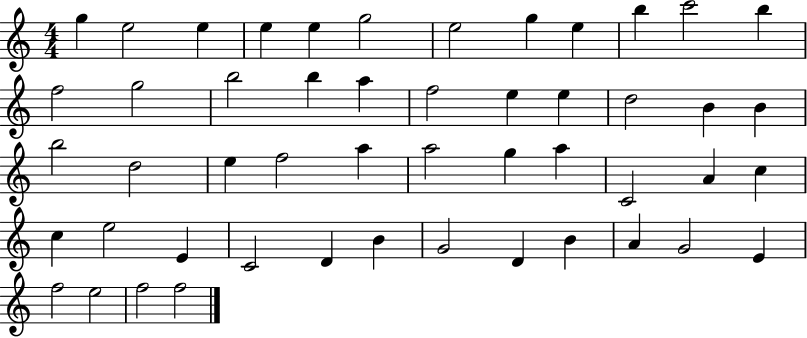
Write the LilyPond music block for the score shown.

{
  \clef treble
  \numericTimeSignature
  \time 4/4
  \key c \major
  g''4 e''2 e''4 | e''4 e''4 g''2 | e''2 g''4 e''4 | b''4 c'''2 b''4 | \break f''2 g''2 | b''2 b''4 a''4 | f''2 e''4 e''4 | d''2 b'4 b'4 | \break b''2 d''2 | e''4 f''2 a''4 | a''2 g''4 a''4 | c'2 a'4 c''4 | \break c''4 e''2 e'4 | c'2 d'4 b'4 | g'2 d'4 b'4 | a'4 g'2 e'4 | \break f''2 e''2 | f''2 f''2 | \bar "|."
}